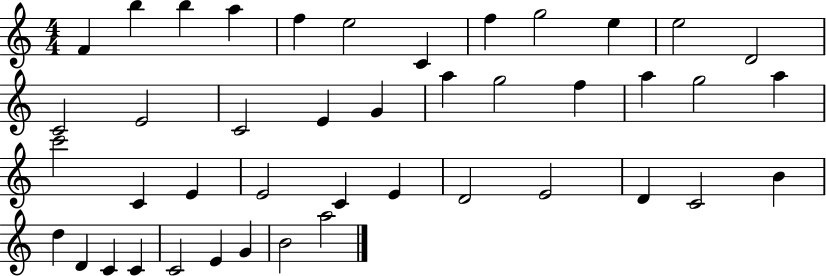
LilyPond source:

{
  \clef treble
  \numericTimeSignature
  \time 4/4
  \key c \major
  f'4 b''4 b''4 a''4 | f''4 e''2 c'4 | f''4 g''2 e''4 | e''2 d'2 | \break c'2 e'2 | c'2 e'4 g'4 | a''4 g''2 f''4 | a''4 g''2 a''4 | \break c'''2 c'4 e'4 | e'2 c'4 e'4 | d'2 e'2 | d'4 c'2 b'4 | \break d''4 d'4 c'4 c'4 | c'2 e'4 g'4 | b'2 a''2 | \bar "|."
}